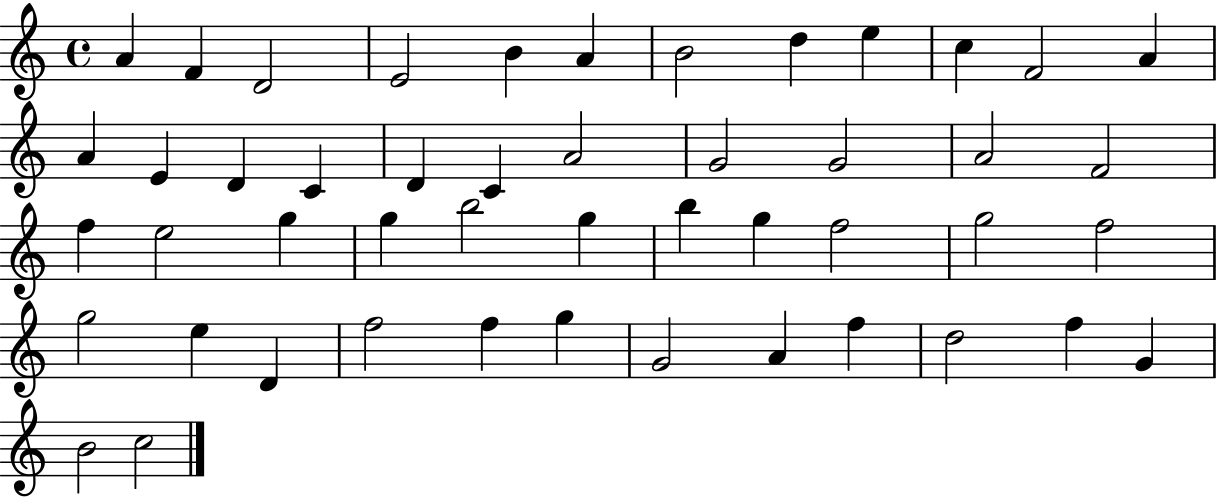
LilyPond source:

{
  \clef treble
  \time 4/4
  \defaultTimeSignature
  \key c \major
  a'4 f'4 d'2 | e'2 b'4 a'4 | b'2 d''4 e''4 | c''4 f'2 a'4 | \break a'4 e'4 d'4 c'4 | d'4 c'4 a'2 | g'2 g'2 | a'2 f'2 | \break f''4 e''2 g''4 | g''4 b''2 g''4 | b''4 g''4 f''2 | g''2 f''2 | \break g''2 e''4 d'4 | f''2 f''4 g''4 | g'2 a'4 f''4 | d''2 f''4 g'4 | \break b'2 c''2 | \bar "|."
}